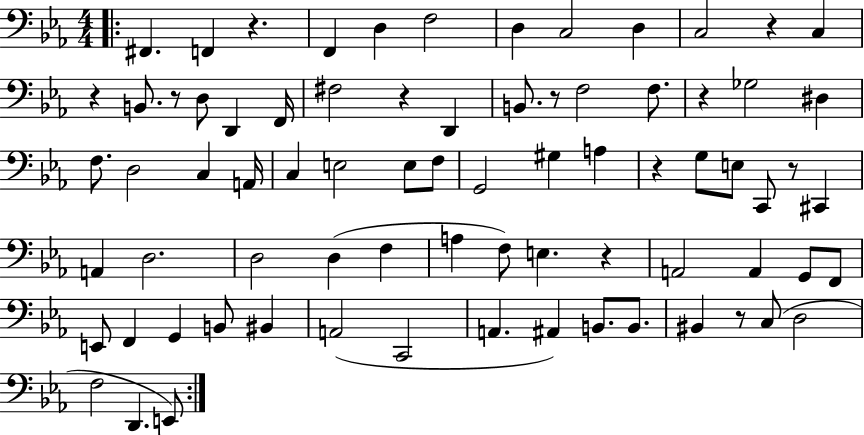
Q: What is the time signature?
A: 4/4